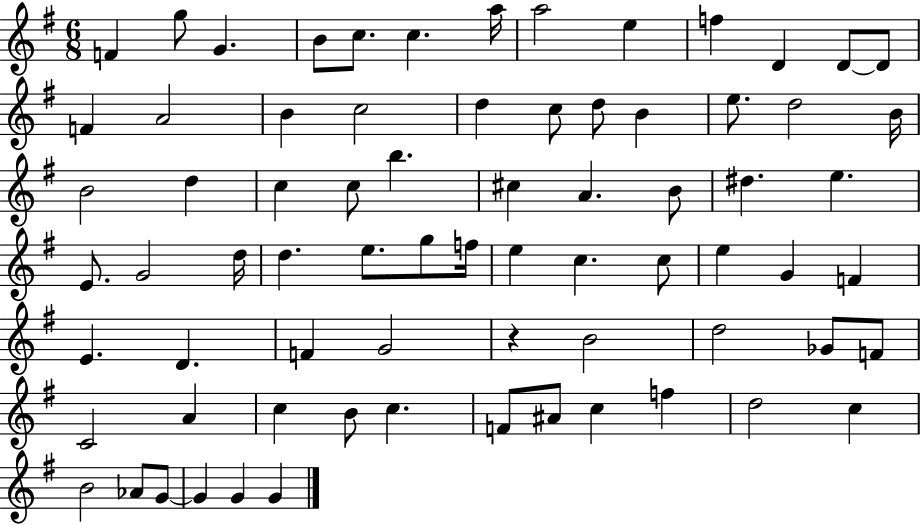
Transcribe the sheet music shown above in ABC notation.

X:1
T:
M:6/8
L:1/8
K:G
=F2 g G3 | B c3/2 c3 a/2 | a4 e2 | =f2 D2 D- D |
=F2 A4 | B2 c4 | d2 c d B2 | e3/2 d4 B/2 |
B4 d2 | c2 c b3 | ^c2 A3 B | ^d3 e3 |
E3/2 G4 d/2 | d3 e3/2 g =f/2 | e2 c3 c | e2 G2 =F2 |
E3 D3 | =F2 G4 | z2 B4 | d4 _G =F |
C4 A2 | c2 B c3 | =F ^A c2 =f2 | d4 c2 |
B4 _A G- | G2 G2 G2 |]